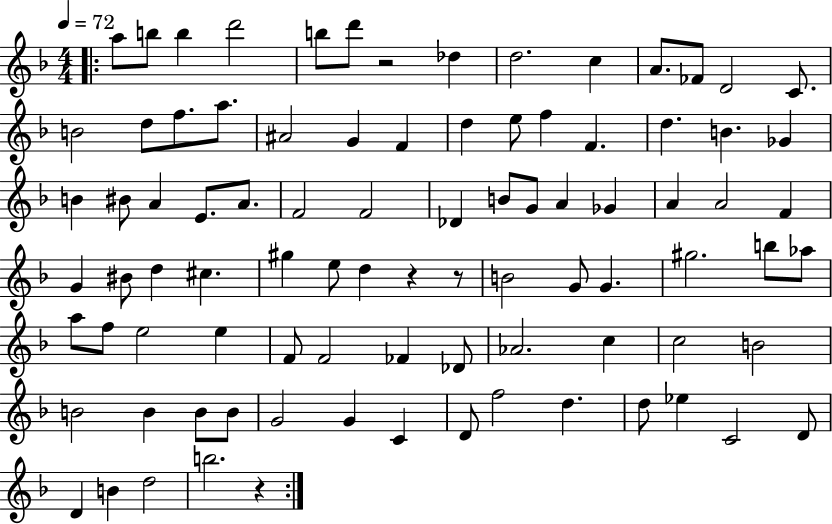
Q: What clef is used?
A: treble